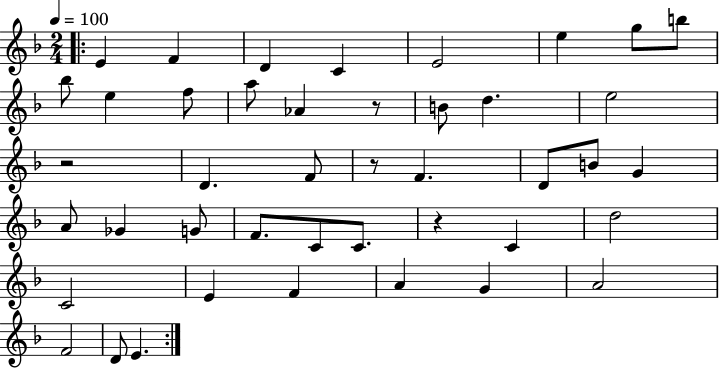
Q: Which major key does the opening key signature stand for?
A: F major